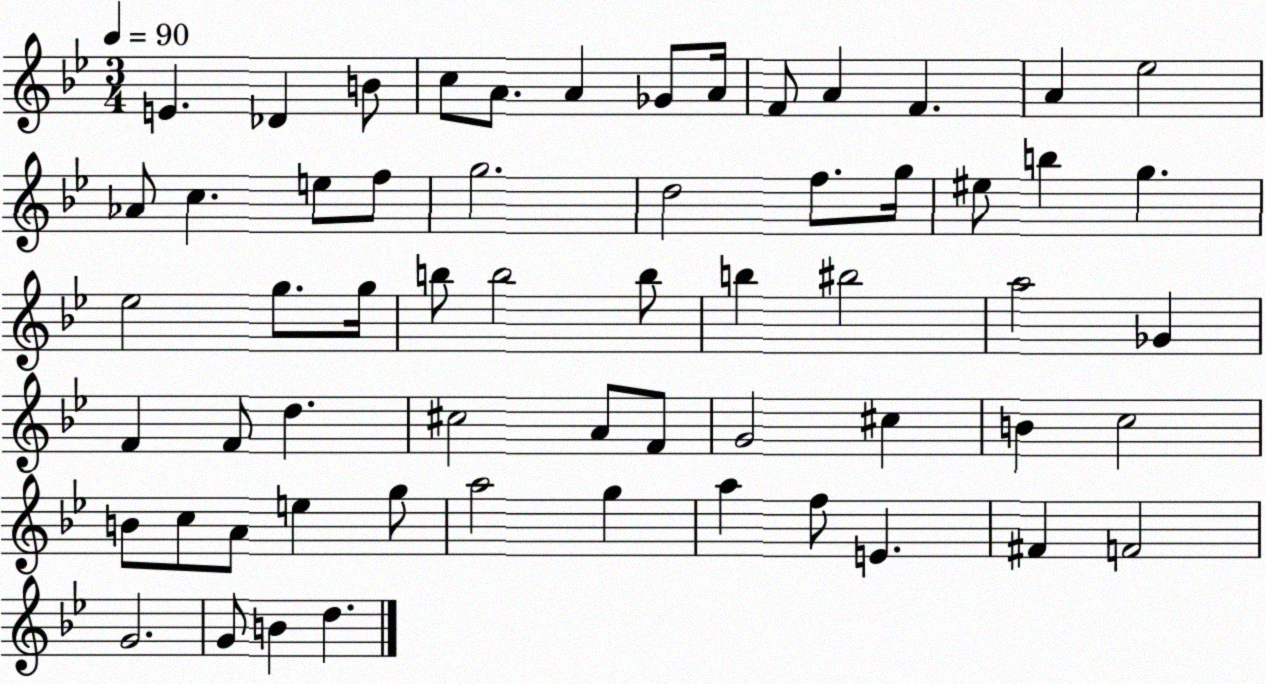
X:1
T:
M:3/4
L:1/8
Q:1/4=90
K:Bb
=E3 _D2 =B | c A3/2 A2 _G A/2 | F A2 F3 | A2 e4 |
_A c3 =e f | g6 | d4 f3/2 g/2 | ^e =b2 g3 |
e4 g3/2 g/2 | =b =b4 =b | =b2 ^b4 | a4 _G2 |
F2 F d3 | ^c4 A F | G4 ^c2 | =B2 c4 |
=B c A =e2 g | a4 g2 | a2 f =E3 | ^F2 =F4 |
G6 | G =B2 d3 |]